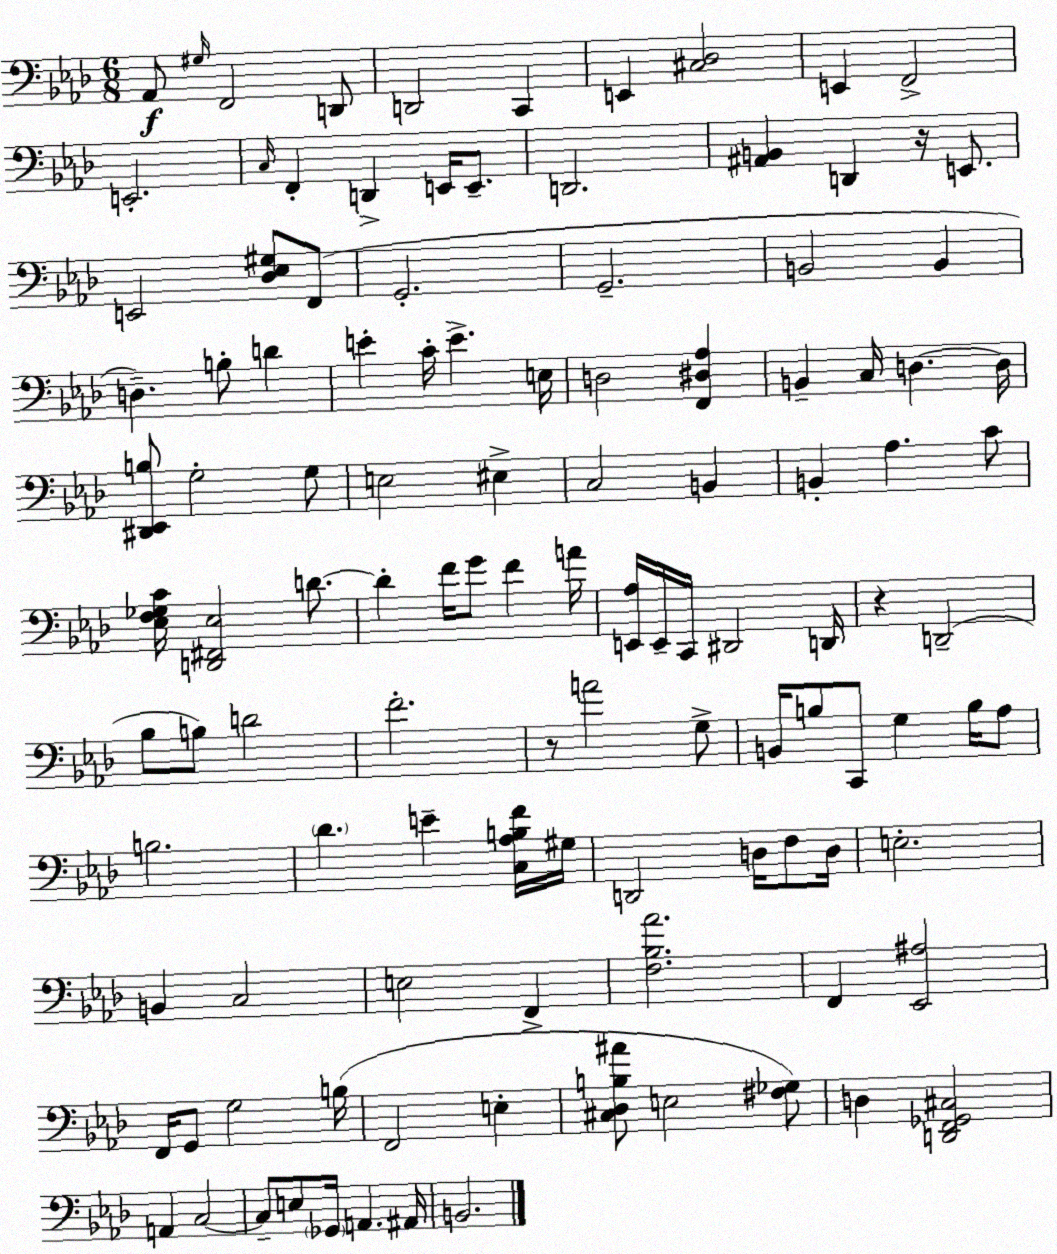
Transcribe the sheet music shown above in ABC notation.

X:1
T:
M:6/8
L:1/8
K:Fm clef=bass
!f!A,, {^G,/2} F,,4 =D,, | =D,,4 C,,2 | =E,,2 [^C,D,]4 | =E,,2 !accent!F,,4 |
.=E,,6 | {C,/2} .F,,2 !accent!=D,,2 =E,,/2 !tenuto!=E,,3/2 | =D,,6 | [^A,,=B,,]2 =D,,2 z/2 =E,,3/2 |
=E,,4 [D,_E,^G,] (F,, | .G,,6 | !tenuto!G,,6 | =B,,4 =B,,2 |
!tenuto!=D,3) .=B, =D2 | .=E2 .C/2 !accent!=E3 =E,/2 | =D,4 [F,,^D,A,]2 | !tenuto!=B,,2 C,/2 =D,3- =D,/2 |
[^D,,E,,=B,] .G,4 G, | =E,4 !accent!^E,2 | C,4 =B,,2 | .=B,,2 A,3 C |
[E,F,_G,C]/2 [=D,,^F,,E,]4 =D3/2- | .=D2 F/2 G F2 =A/2 | [=E,,A,]/2 !tenuto!=E,,/2 C,,/2 ^D,,4 =D,,/2 | z2 (!tenuto!=D,,4 |
B, =B,) =D4 | .F6 | z =A4 !accent!G, | =B,,/2 =B, C,, G,2 =B,/2 A, |
=B,6 | D3 !tenuto!=E2 [C,A,=B,F]/2 ^G,/2 | =D,,4 =D,/2 F, =D,/2 | .=E,6 |
=B,,2 C,4 | =E,4 !accent!F,,2 | [F,B,A]6 | F,,2 [E,,^A,]4 |
F,,/2 G,, G,4 (=B,/2 | F,,4 .=E,2 | [^C,D,=B,^A] =E,4 [^F,_G,]) | =D,2 [=D,,F,,_G,,^C,]4 |
=A,,2 C,4- | !tenuto!C, =E, _G,,/2 =A,,3 ^A,,/2 | =B,,6 |]